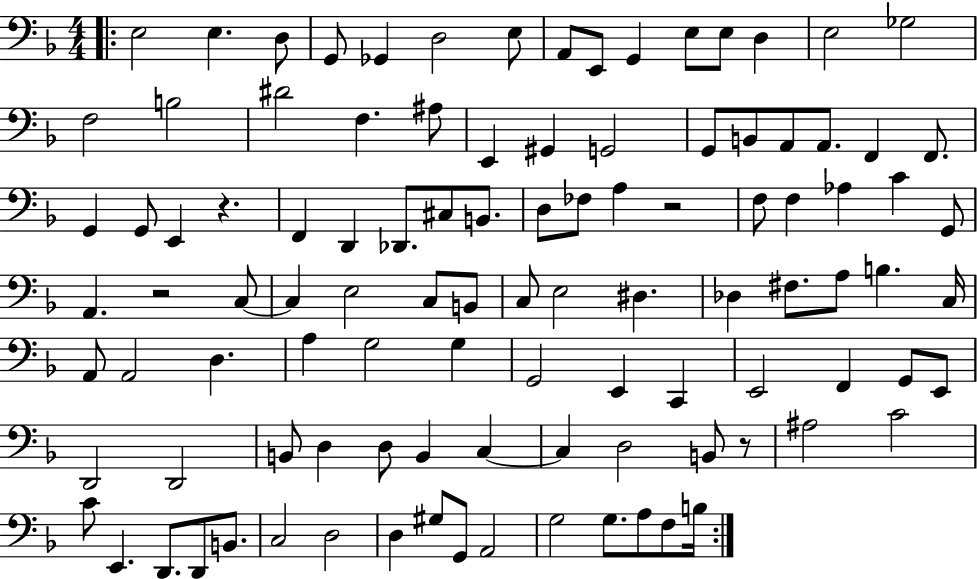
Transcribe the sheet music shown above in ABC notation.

X:1
T:
M:4/4
L:1/8
K:F clef=bass
|: E,4 E,3 D, | G,, _G,,2 D,4 E, | A,, E,, G,,2 E, E, D,2 | E,4 _G,4 |
F,4 =B,4 | ^D4 F,3 ^A, | E,,2 ^G,,2 =G,,4 | G,, =B,, A,, A,,3/2 F,,2 F,,3/2 |
G,,2 G,, E,,2 z3 | F,,2 D,,2 _D,,3/2 ^C, =B,,3/2 | D, _F, A,2 z4 | F, F,2 _A,2 C2 G,, |
A,,3 z4 C,- | C,2 E,4 C, =B,, | C, E,4 ^D,3 | _D,2 ^F,3/2 A, =B,3 C,/2 |
A,, A,,4 D,3 | A,2 G,4 G,2 | G,,4 E,,2 C,,2 | E,,4 F,,2 G,, E,, |
D,,4 D,,4 | =B,, D,2 D, =B,,2 C,2- | C,2 D,4 =B,, z | ^A,4 C4 |
C E,,3 D,,3/2 D,, =B,,3/2 | C,4 D,4 | D,2 ^G, =G,, A,,4 | G,4 G,3/2 A, F, =B,/2 :|